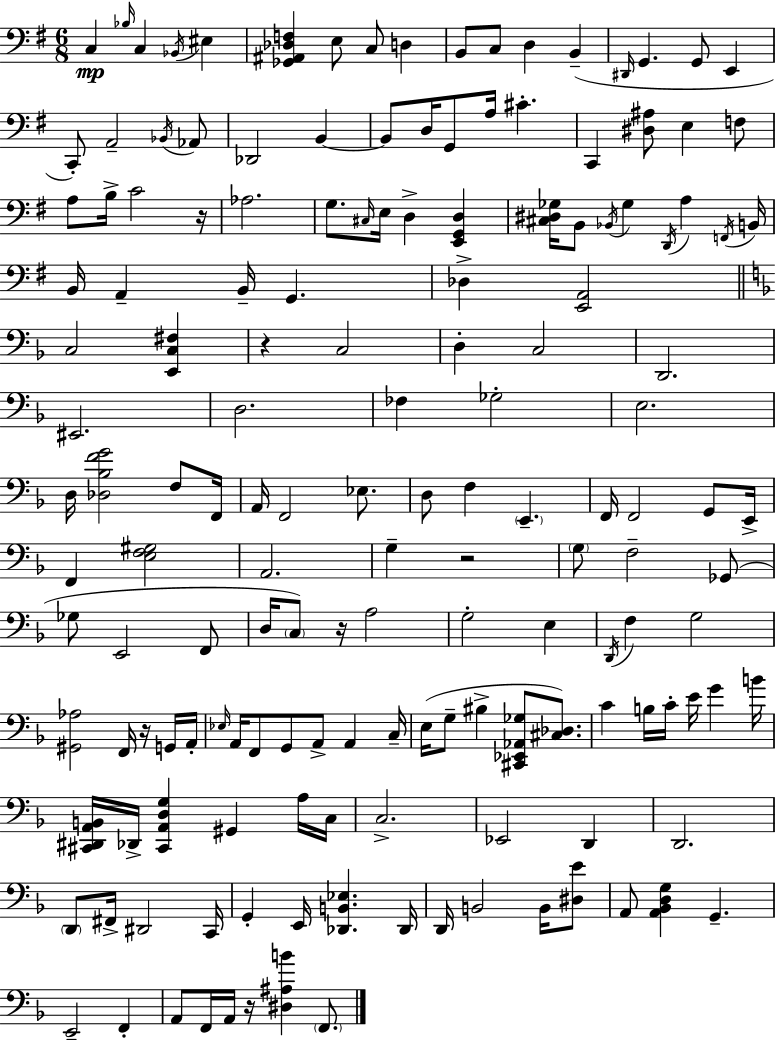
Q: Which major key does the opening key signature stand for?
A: G major